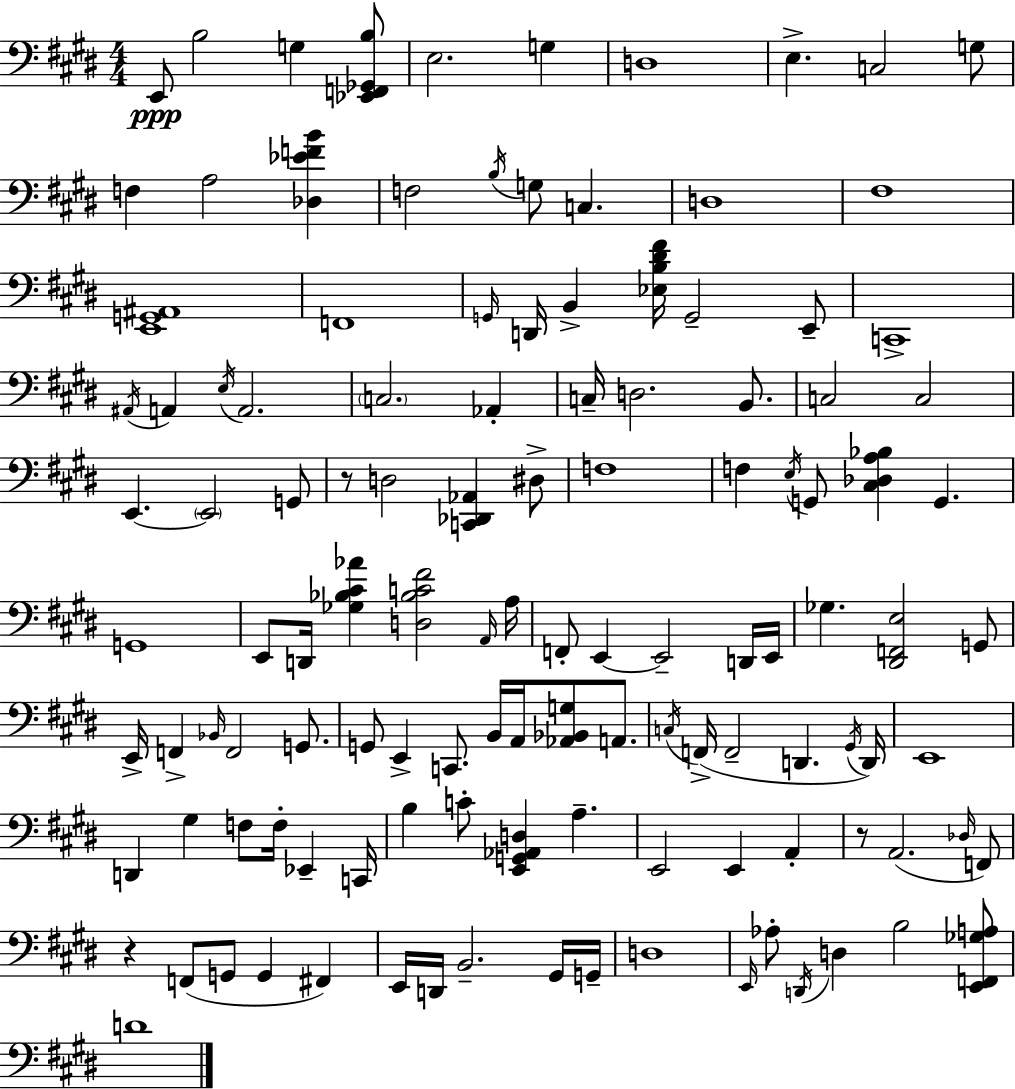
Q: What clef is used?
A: bass